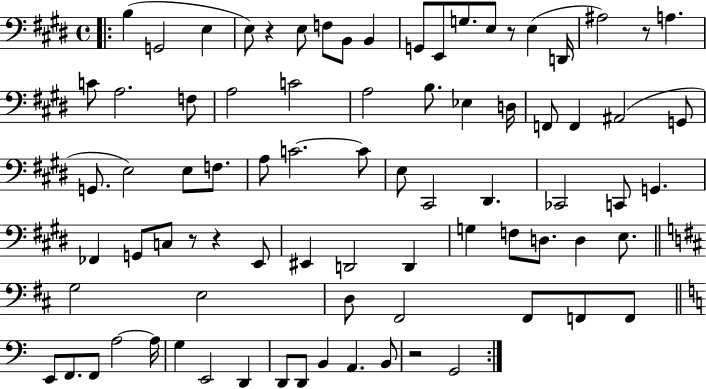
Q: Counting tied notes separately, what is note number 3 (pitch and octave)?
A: E3